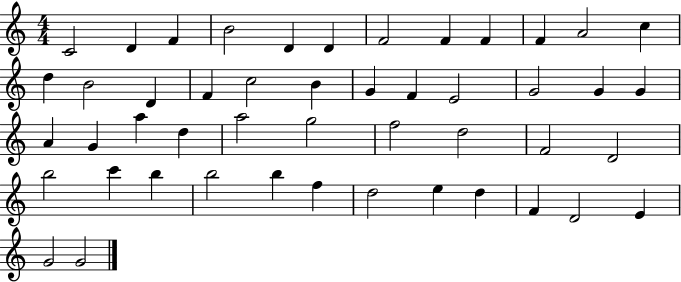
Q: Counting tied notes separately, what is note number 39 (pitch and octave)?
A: B5